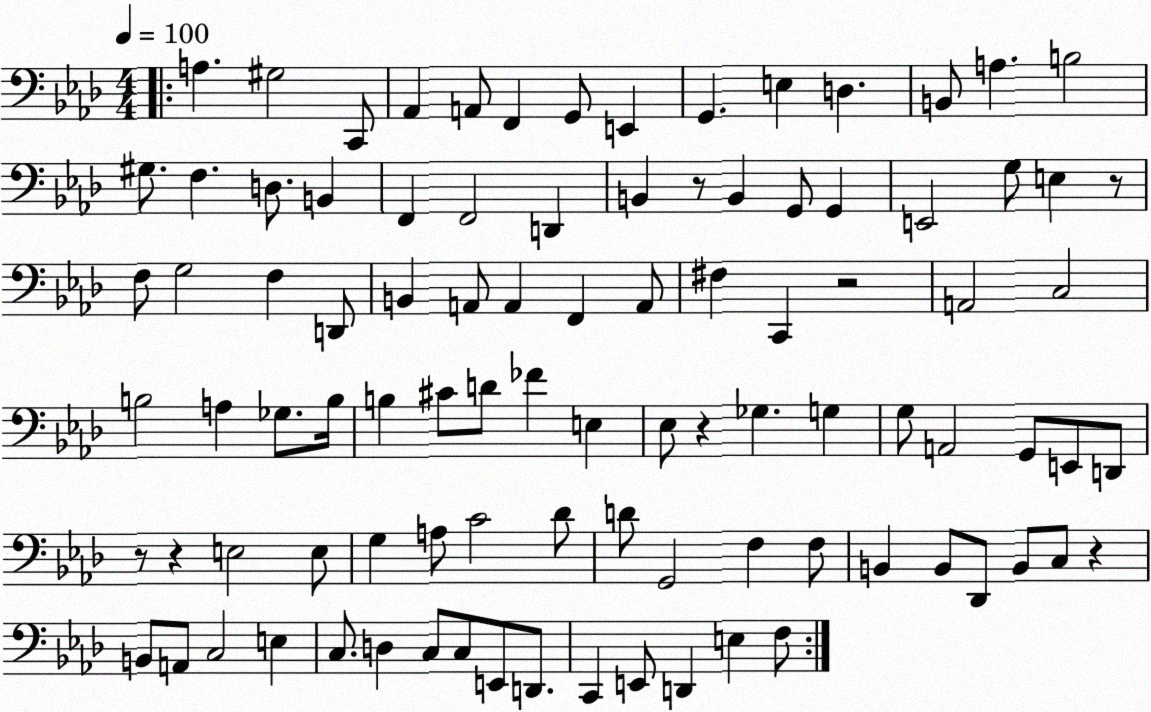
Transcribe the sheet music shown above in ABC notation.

X:1
T:
M:4/4
L:1/8
Q:1/4=100
K:Ab clef=bass
|: =A,3 ^G,4 C,, | A,,2 =A,, F,,2 G,, =E,,2 | G,,3 =E,2 =D,3 | =B,, =A,3 =B,4 |
^G,3/2 F,3 =D,3/2 =B,,2 | F,,2 F,,4 =D,,2 | =B,,2 z =B,,2 G,, G,,2 | =E,,4 G, =E,2 z |
F, G,4 F,2 =D,, | =B,,2 =A,, =A,,2 F,,2 =A,, | ^F,2 C,,2 z4 | =A,,4 C,4 |
=B,4 =A,2 _G,3/2 =B,/2 | =B,2 ^C =D _F2 =E,2 | E, z2 _G,3 =G,2 | G, =A,,4 G,, =E,, =D,, |
z z2 =E,4 =E, | G,2 =A, C4 D | =D G,,4 F,2 F, | =B,,2 =B,, D,, =B,, C, z2 |
=B,, =A,, C,4 =E,2 | C,3/2 =D,2 C, C, =E,, =D,,3/2 | C,,2 =E,, =D,,2 =E,2 F, :|